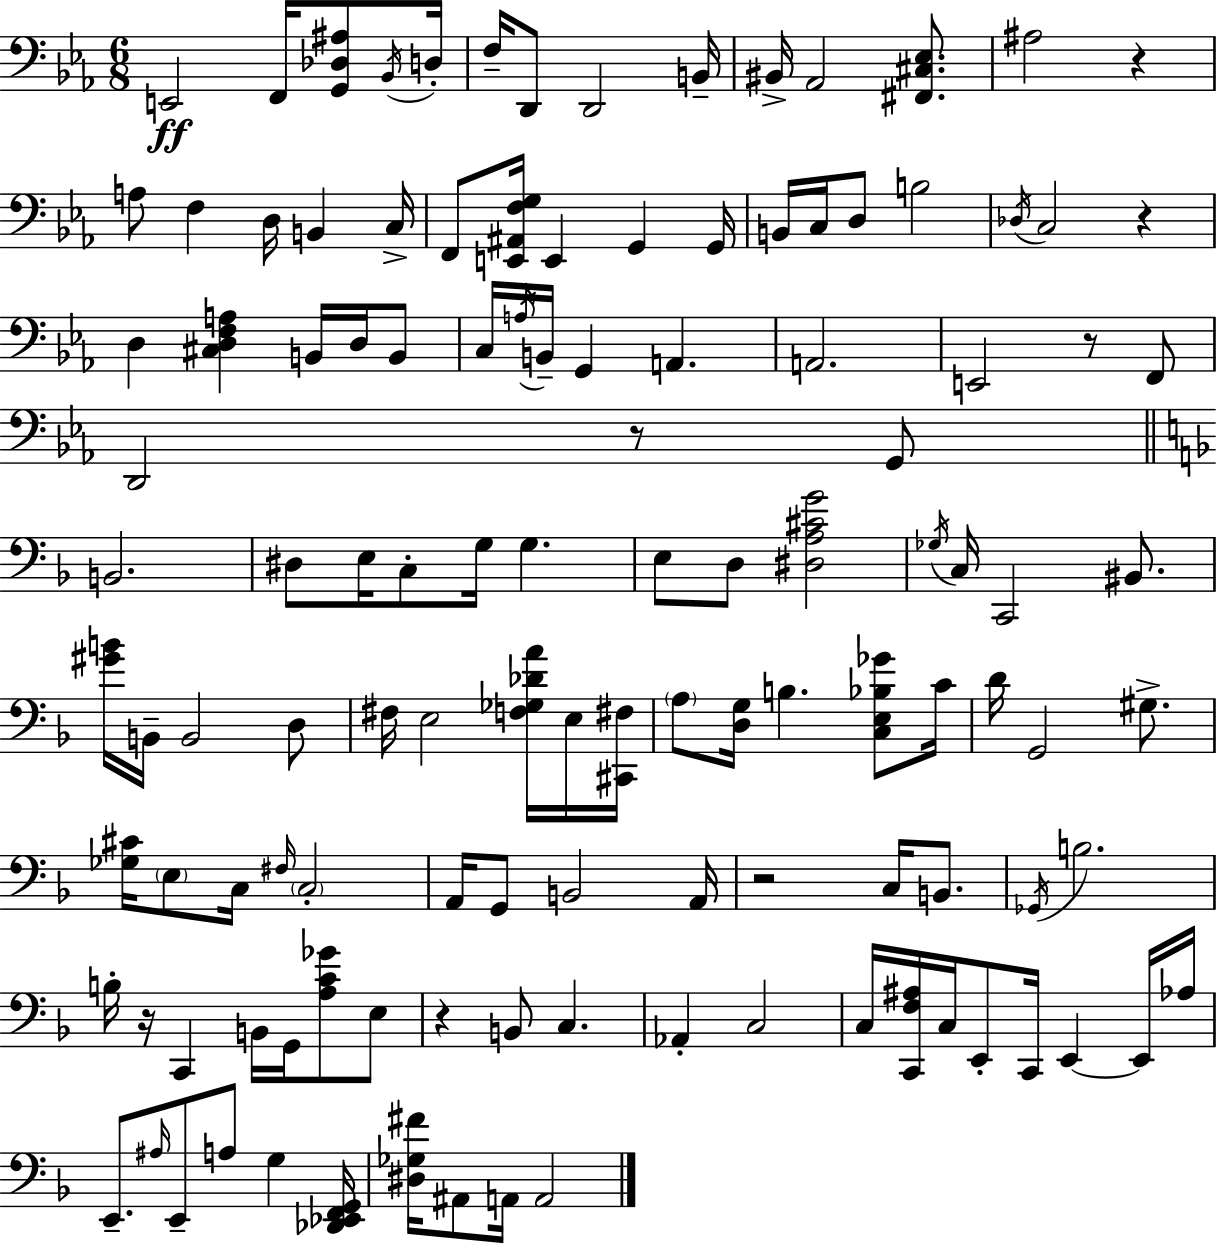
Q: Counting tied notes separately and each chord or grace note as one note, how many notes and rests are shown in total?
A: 122